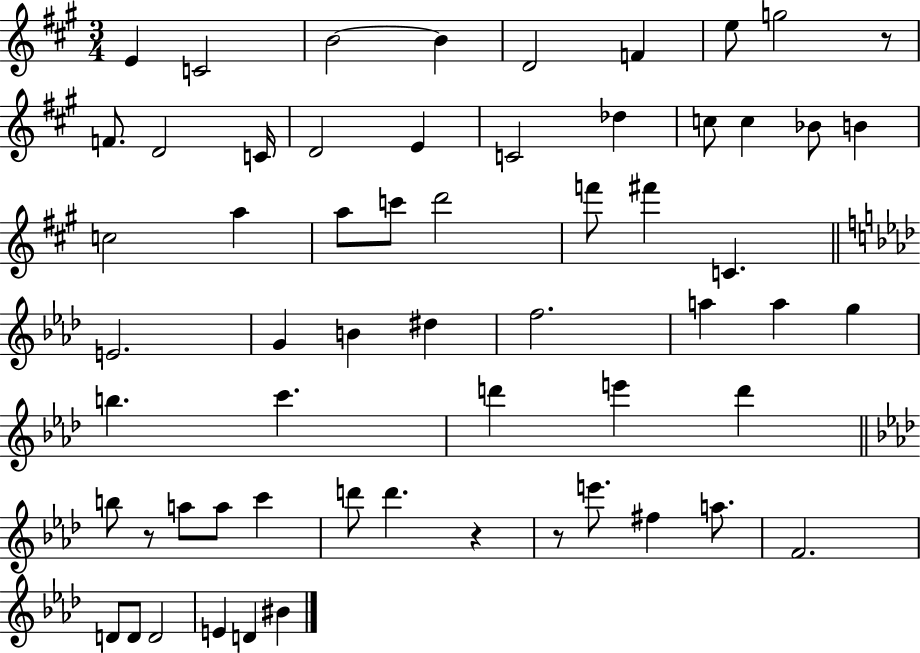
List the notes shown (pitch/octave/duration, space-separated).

E4/q C4/h B4/h B4/q D4/h F4/q E5/e G5/h R/e F4/e. D4/h C4/s D4/h E4/q C4/h Db5/q C5/e C5/q Bb4/e B4/q C5/h A5/q A5/e C6/e D6/h F6/e F#6/q C4/q. E4/h. G4/q B4/q D#5/q F5/h. A5/q A5/q G5/q B5/q. C6/q. D6/q E6/q D6/q B5/e R/e A5/e A5/e C6/q D6/e D6/q. R/q R/e E6/e. F#5/q A5/e. F4/h. D4/e D4/e D4/h E4/q D4/q B#4/q